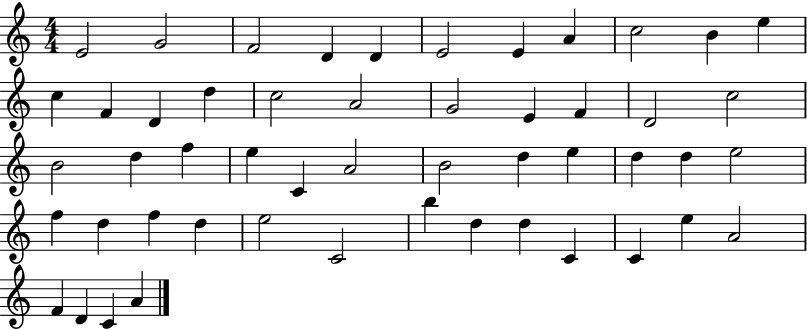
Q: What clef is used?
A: treble